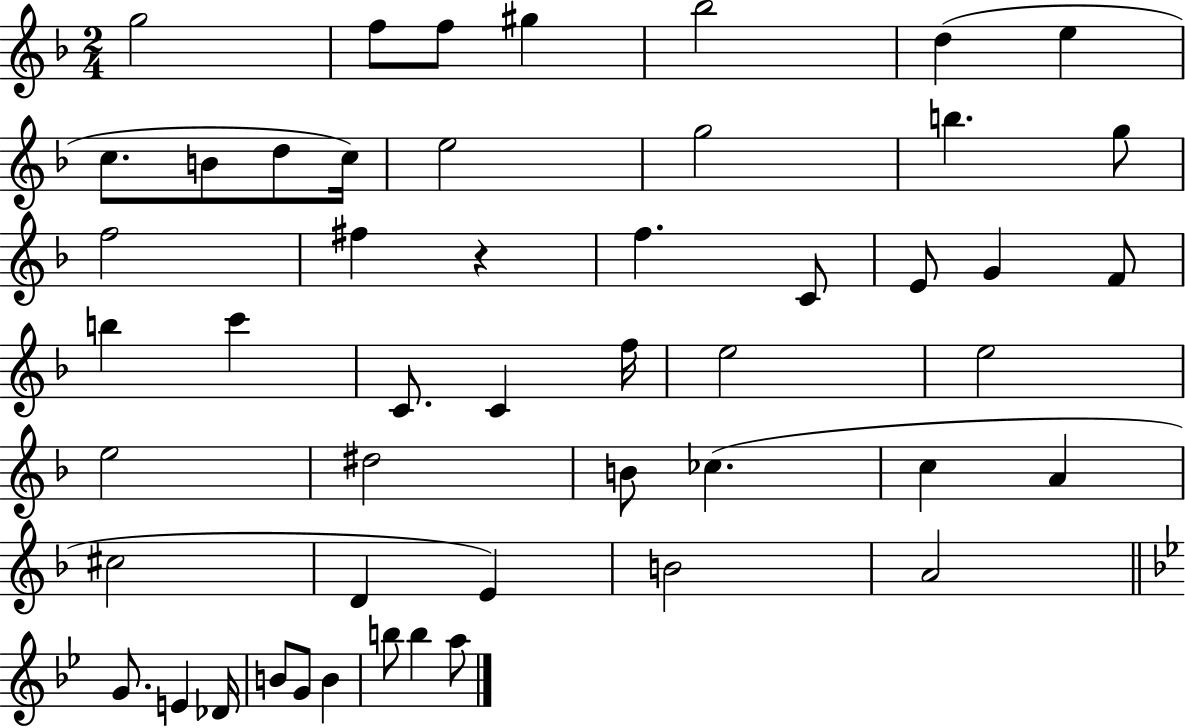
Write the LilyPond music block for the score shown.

{
  \clef treble
  \numericTimeSignature
  \time 2/4
  \key f \major
  g''2 | f''8 f''8 gis''4 | bes''2 | d''4( e''4 | \break c''8. b'8 d''8 c''16) | e''2 | g''2 | b''4. g''8 | \break f''2 | fis''4 r4 | f''4. c'8 | e'8 g'4 f'8 | \break b''4 c'''4 | c'8. c'4 f''16 | e''2 | e''2 | \break e''2 | dis''2 | b'8 ces''4.( | c''4 a'4 | \break cis''2 | d'4 e'4) | b'2 | a'2 | \break \bar "||" \break \key g \minor g'8. e'4 des'16 | b'8 g'8 b'4 | b''8 b''4 a''8 | \bar "|."
}